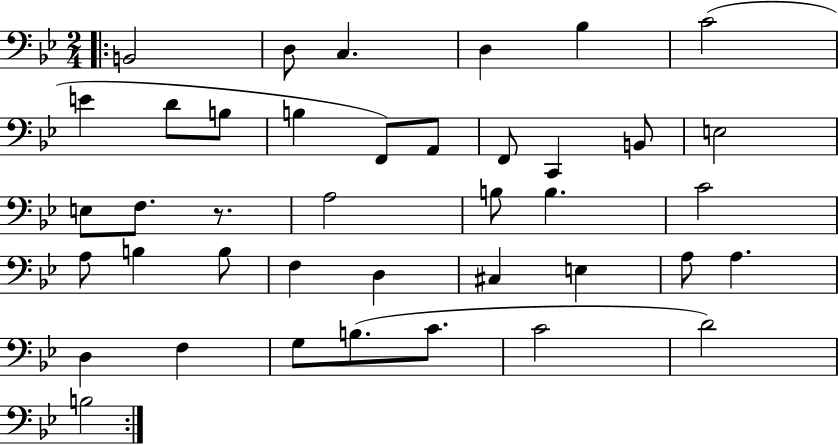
X:1
T:
M:2/4
L:1/8
K:Bb clef=bass
|: =B,,4 | D, C,3 | D,2 B,2 | (C4 |
=E2 D =B, | =B,2 F,,) A,, | F,, C,,2 =B,, | =E,4 |
=E, F,3/2 z3/2 | A,4 | =B, =B,3 | C4 |
A, =B,2 =B, | F,2 D,2 | ^C,2 =E,2 | A, A,3 |
D,2 F,2 | G, (=B,3/2 C3/2 | C4 | D4) |
=B,4 :|